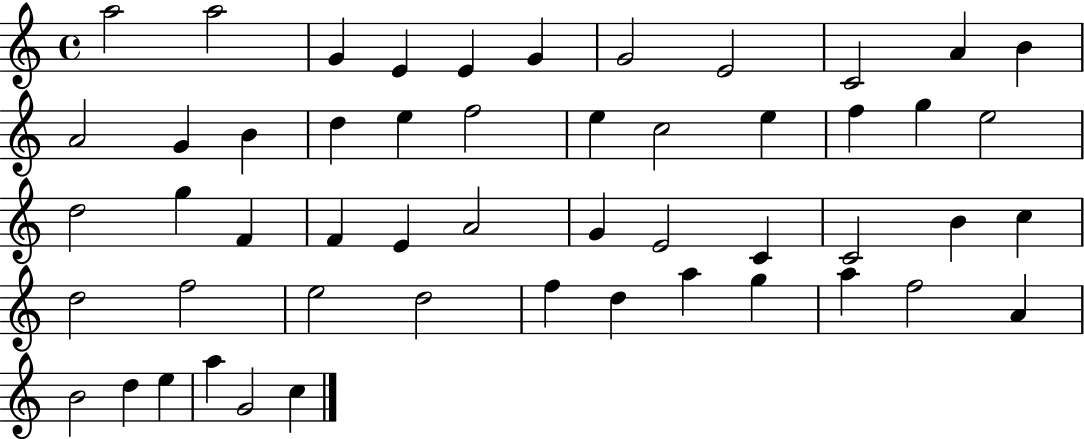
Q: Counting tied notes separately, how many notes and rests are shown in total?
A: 52